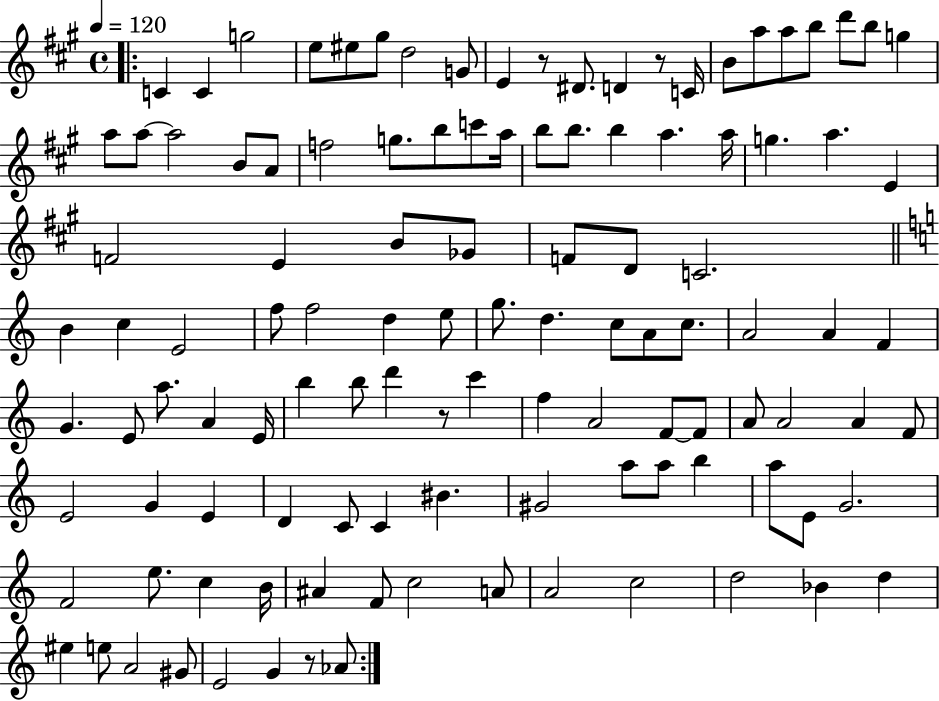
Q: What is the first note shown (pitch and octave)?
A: C4